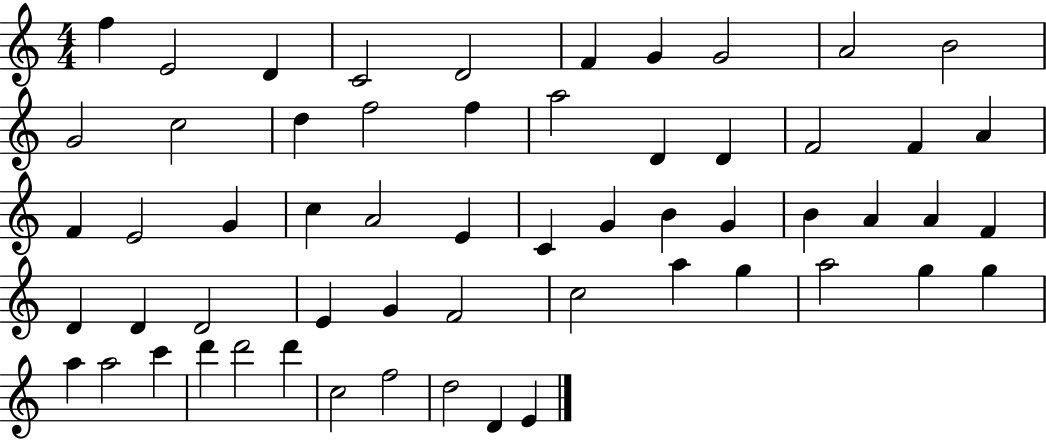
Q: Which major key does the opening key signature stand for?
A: C major